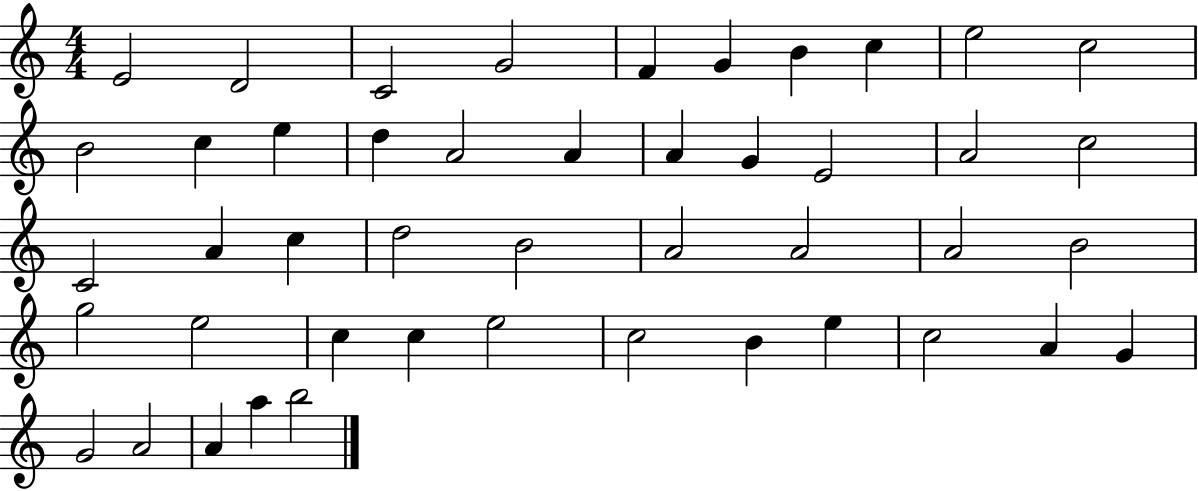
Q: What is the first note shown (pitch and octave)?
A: E4